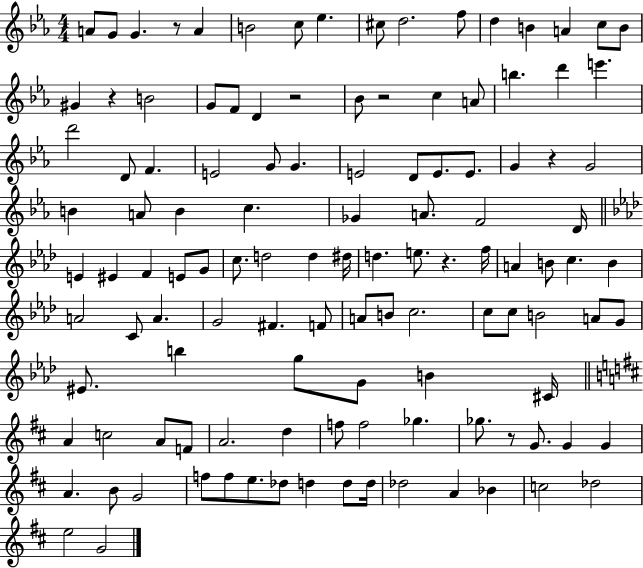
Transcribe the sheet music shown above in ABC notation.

X:1
T:
M:4/4
L:1/8
K:Eb
=A G G3 z =A2 | =B4 c e3 | ^c d6 f | d2 =B2 =A2 c =B |
^G2 z2 =B4 | G F D2 z4 | B z4 c2 =A | =b3 d'2 =e'3 |
d'4 D F3 | =E4 G G3 | =E4 D =E3/2 =E3/2 | G2 z2 G4 |
=B2 =A =B2 c3 | _G2 =A3/2 F4 D/2 ||
K:Ab
=E2 ^E2 F2 =E G | c3/2 =d4 =d2 ^d/2 | =d3 =e3/2 z3 f/2 | =A2 =B c3 =B2 |
=A4 C =A3 | G4 ^F3 =F | =A =B c6 | c c =B4 =A G |
^E3/2 =b2 g G =B2 ^C/2 ||
K:D
A2 =c4 A =F | A6 d2 | =f =f4 _g3 | _g3/2 z =G3/2 =G2 =G2 |
A3 B G4 | =f =f e3/2 _d =d2 =d =d/2 | _d4 A2 _B2 | =c4 _d4 |
e4 G4 |]